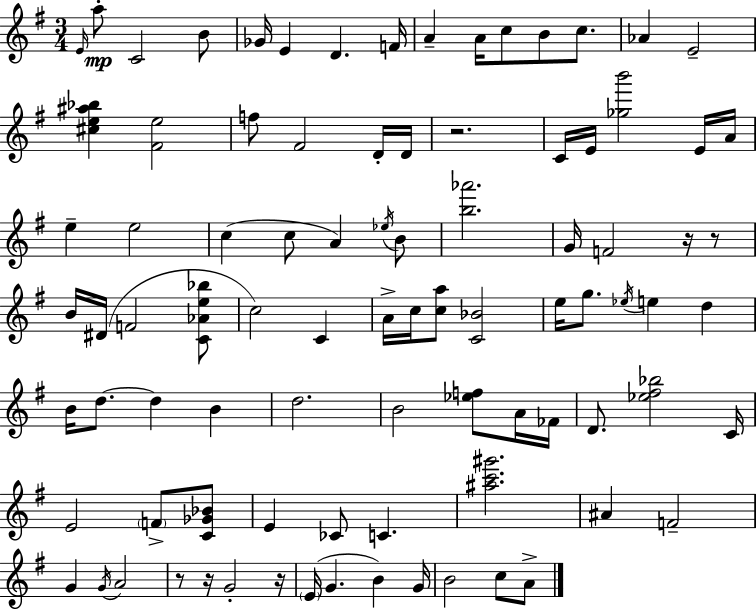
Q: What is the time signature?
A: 3/4